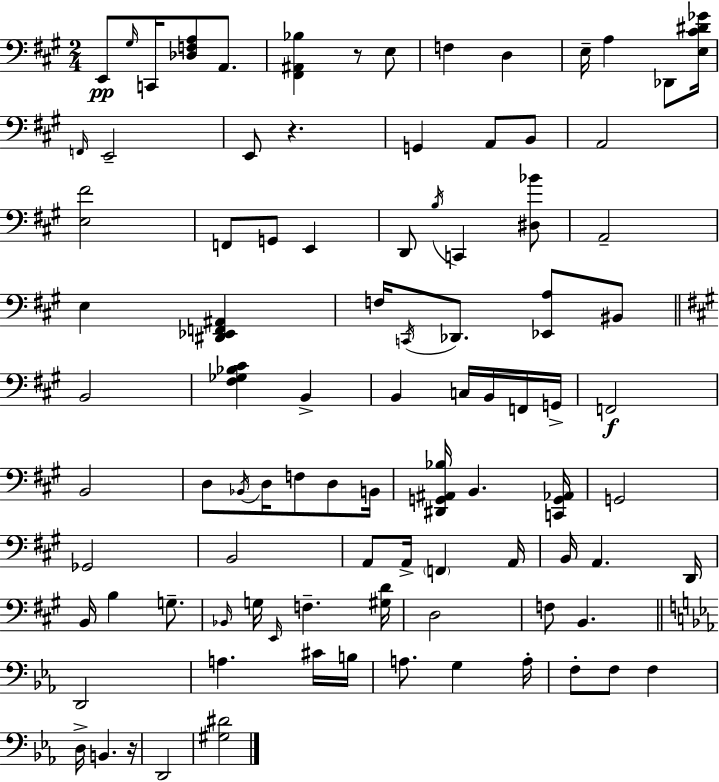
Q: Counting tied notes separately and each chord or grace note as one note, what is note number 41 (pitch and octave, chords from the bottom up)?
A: C3